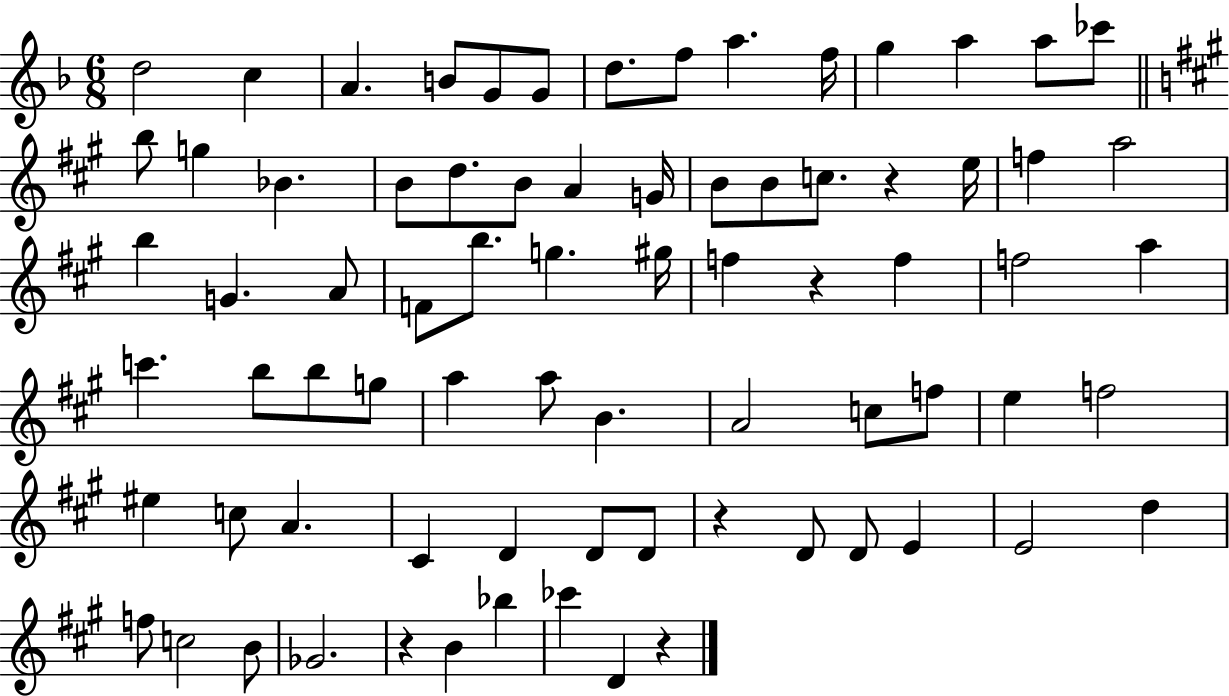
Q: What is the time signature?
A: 6/8